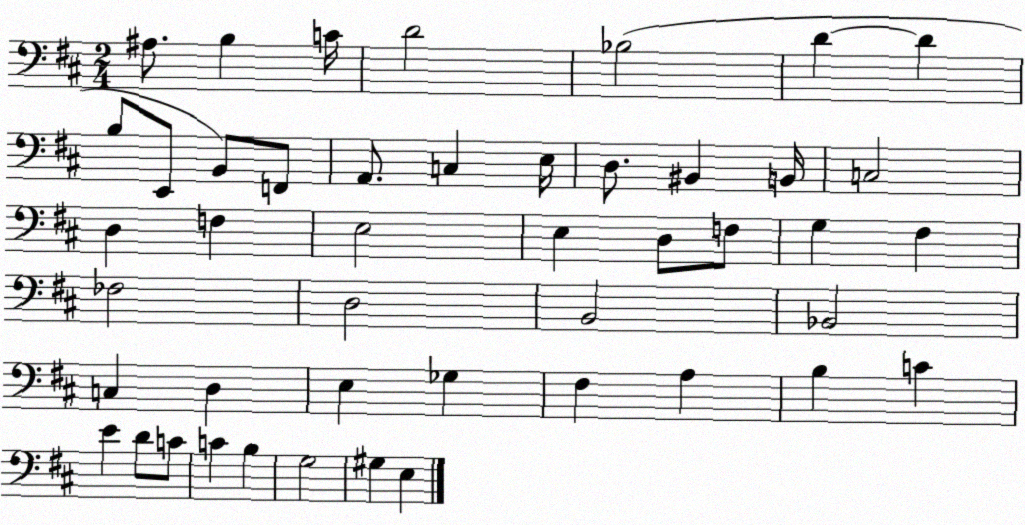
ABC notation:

X:1
T:
M:2/4
L:1/8
K:D clef=bass
^A,3/2 B,2 =C/2 | D4 | (_B,4 | D2- D2 |
B, E,, B,,) =F,, | A,,3/2 =C,2 E,/2 | D,3/2 ^B,,2 =B,,/2 | =C,4 |
D,2 =F,2 | E,4 | E,2 D, =F, | G,2 F,2 |
_F,4 | D,4 | B,,4 | _B,,4 |
=C,2 D,2 | E,2 _G,2 | F,2 A,2 | B,2 =C2 |
E2 D =C | =C2 B,2 | G,4 | ^G,2 E,2 |]